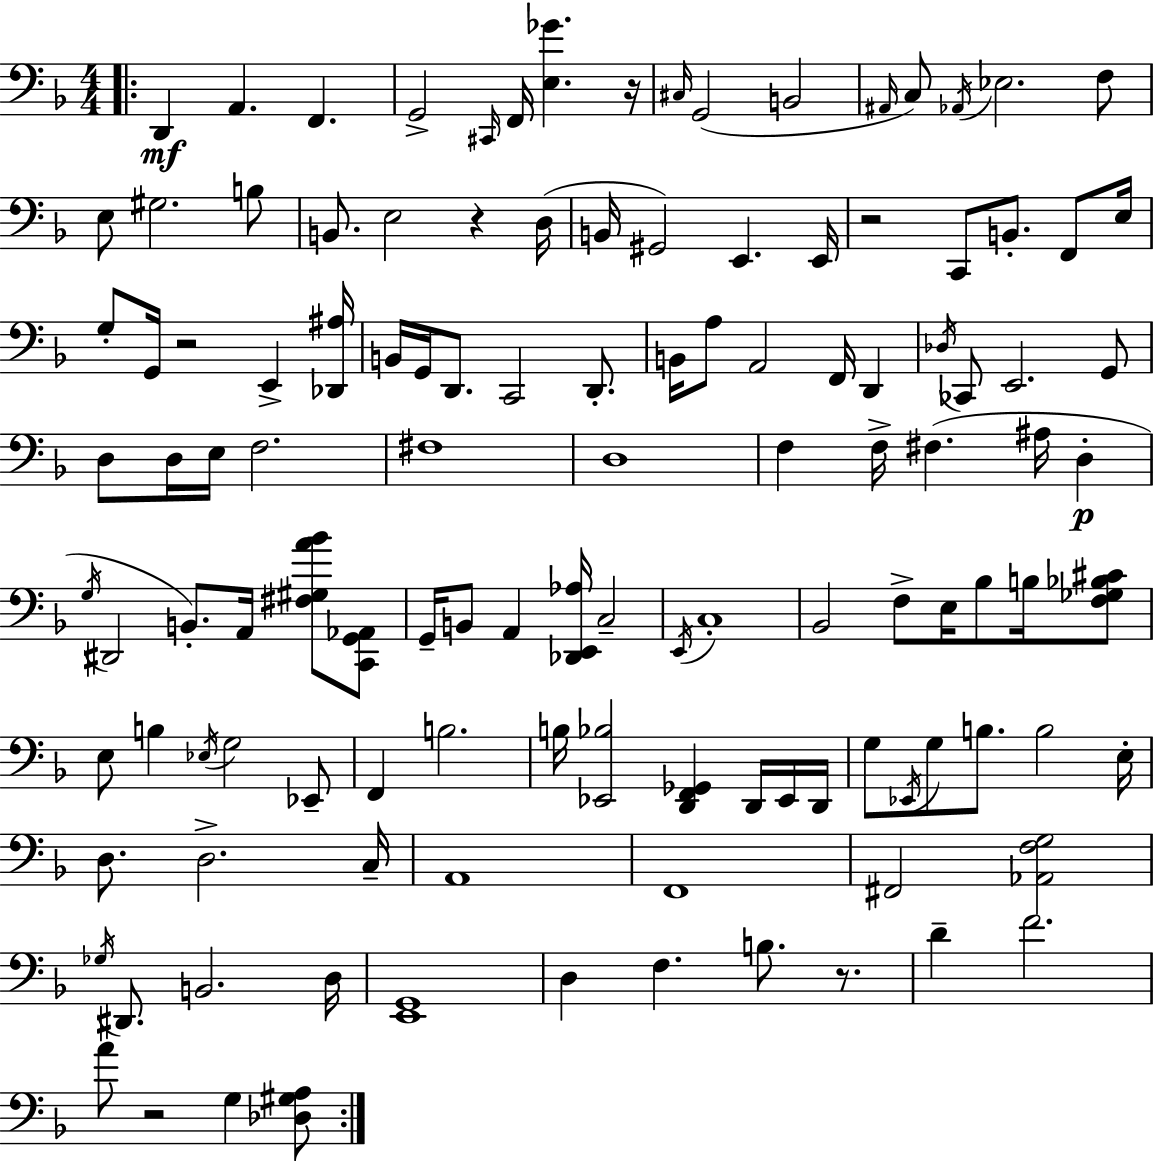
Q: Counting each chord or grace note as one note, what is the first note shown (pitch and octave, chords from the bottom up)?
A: D2